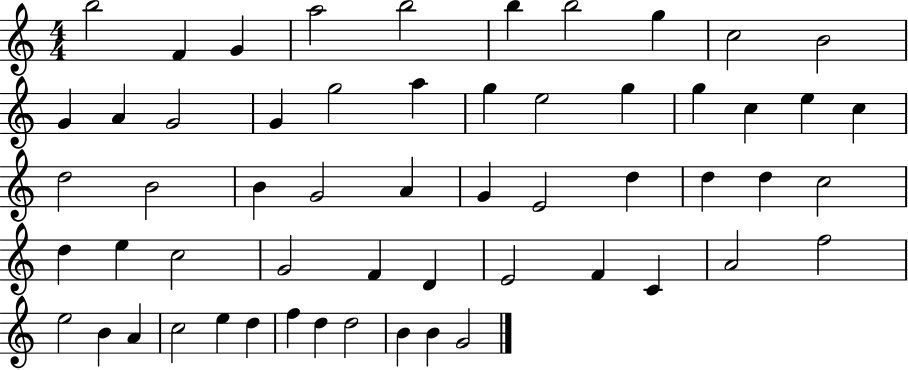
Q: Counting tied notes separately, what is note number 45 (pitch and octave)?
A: F5